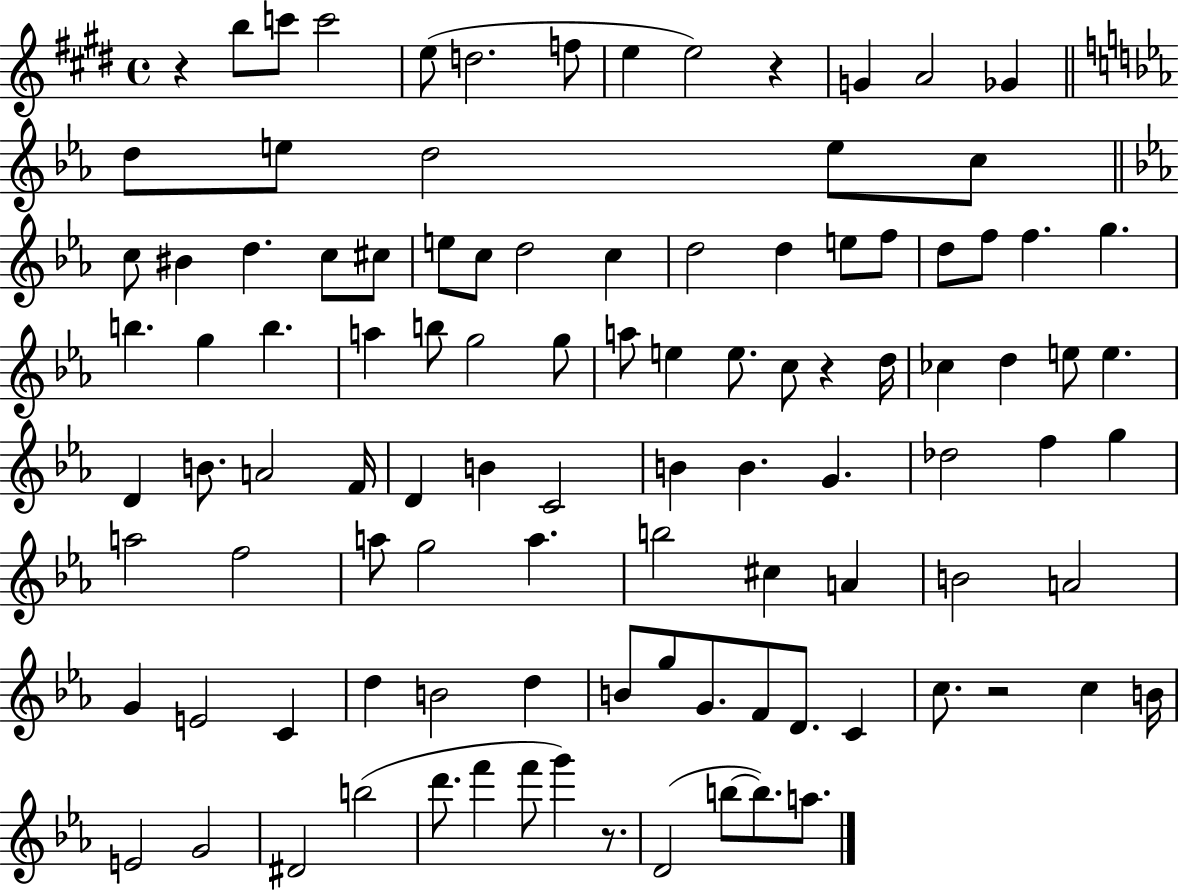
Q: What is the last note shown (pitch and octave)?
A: A5